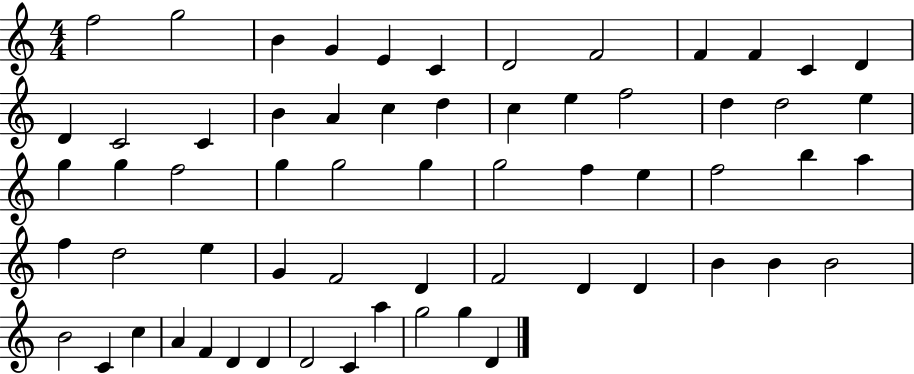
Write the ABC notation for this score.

X:1
T:
M:4/4
L:1/8
K:C
f4 g4 | B2 G2 E2 C2 | D4 F4 | F2 F2 C2 D2 |
D2 C4 C2 | B2 A2 c2 d2 | c2 e2 f4 | d2 d4 e2 |
g2 g2 f4 | g2 g4 g2 | g4 f2 e2 | f4 b2 a2 |
f2 d4 e2 | G2 F4 D2 | F4 D2 D2 | B2 B2 B4 |
B4 C2 c2 | A2 F2 D2 D2 | D4 C2 a2 | g4 g2 D2 |]